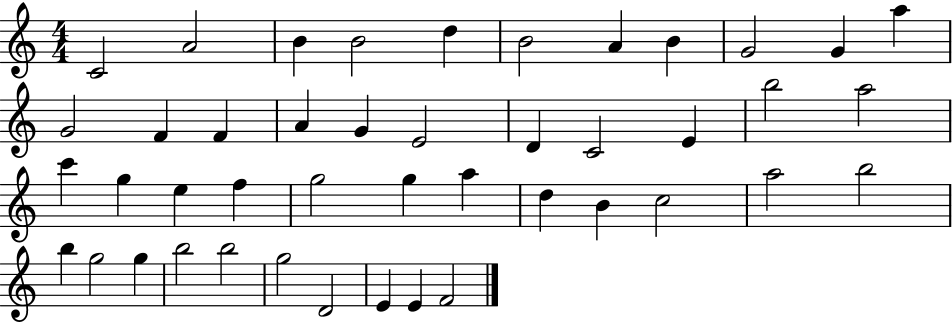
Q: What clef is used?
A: treble